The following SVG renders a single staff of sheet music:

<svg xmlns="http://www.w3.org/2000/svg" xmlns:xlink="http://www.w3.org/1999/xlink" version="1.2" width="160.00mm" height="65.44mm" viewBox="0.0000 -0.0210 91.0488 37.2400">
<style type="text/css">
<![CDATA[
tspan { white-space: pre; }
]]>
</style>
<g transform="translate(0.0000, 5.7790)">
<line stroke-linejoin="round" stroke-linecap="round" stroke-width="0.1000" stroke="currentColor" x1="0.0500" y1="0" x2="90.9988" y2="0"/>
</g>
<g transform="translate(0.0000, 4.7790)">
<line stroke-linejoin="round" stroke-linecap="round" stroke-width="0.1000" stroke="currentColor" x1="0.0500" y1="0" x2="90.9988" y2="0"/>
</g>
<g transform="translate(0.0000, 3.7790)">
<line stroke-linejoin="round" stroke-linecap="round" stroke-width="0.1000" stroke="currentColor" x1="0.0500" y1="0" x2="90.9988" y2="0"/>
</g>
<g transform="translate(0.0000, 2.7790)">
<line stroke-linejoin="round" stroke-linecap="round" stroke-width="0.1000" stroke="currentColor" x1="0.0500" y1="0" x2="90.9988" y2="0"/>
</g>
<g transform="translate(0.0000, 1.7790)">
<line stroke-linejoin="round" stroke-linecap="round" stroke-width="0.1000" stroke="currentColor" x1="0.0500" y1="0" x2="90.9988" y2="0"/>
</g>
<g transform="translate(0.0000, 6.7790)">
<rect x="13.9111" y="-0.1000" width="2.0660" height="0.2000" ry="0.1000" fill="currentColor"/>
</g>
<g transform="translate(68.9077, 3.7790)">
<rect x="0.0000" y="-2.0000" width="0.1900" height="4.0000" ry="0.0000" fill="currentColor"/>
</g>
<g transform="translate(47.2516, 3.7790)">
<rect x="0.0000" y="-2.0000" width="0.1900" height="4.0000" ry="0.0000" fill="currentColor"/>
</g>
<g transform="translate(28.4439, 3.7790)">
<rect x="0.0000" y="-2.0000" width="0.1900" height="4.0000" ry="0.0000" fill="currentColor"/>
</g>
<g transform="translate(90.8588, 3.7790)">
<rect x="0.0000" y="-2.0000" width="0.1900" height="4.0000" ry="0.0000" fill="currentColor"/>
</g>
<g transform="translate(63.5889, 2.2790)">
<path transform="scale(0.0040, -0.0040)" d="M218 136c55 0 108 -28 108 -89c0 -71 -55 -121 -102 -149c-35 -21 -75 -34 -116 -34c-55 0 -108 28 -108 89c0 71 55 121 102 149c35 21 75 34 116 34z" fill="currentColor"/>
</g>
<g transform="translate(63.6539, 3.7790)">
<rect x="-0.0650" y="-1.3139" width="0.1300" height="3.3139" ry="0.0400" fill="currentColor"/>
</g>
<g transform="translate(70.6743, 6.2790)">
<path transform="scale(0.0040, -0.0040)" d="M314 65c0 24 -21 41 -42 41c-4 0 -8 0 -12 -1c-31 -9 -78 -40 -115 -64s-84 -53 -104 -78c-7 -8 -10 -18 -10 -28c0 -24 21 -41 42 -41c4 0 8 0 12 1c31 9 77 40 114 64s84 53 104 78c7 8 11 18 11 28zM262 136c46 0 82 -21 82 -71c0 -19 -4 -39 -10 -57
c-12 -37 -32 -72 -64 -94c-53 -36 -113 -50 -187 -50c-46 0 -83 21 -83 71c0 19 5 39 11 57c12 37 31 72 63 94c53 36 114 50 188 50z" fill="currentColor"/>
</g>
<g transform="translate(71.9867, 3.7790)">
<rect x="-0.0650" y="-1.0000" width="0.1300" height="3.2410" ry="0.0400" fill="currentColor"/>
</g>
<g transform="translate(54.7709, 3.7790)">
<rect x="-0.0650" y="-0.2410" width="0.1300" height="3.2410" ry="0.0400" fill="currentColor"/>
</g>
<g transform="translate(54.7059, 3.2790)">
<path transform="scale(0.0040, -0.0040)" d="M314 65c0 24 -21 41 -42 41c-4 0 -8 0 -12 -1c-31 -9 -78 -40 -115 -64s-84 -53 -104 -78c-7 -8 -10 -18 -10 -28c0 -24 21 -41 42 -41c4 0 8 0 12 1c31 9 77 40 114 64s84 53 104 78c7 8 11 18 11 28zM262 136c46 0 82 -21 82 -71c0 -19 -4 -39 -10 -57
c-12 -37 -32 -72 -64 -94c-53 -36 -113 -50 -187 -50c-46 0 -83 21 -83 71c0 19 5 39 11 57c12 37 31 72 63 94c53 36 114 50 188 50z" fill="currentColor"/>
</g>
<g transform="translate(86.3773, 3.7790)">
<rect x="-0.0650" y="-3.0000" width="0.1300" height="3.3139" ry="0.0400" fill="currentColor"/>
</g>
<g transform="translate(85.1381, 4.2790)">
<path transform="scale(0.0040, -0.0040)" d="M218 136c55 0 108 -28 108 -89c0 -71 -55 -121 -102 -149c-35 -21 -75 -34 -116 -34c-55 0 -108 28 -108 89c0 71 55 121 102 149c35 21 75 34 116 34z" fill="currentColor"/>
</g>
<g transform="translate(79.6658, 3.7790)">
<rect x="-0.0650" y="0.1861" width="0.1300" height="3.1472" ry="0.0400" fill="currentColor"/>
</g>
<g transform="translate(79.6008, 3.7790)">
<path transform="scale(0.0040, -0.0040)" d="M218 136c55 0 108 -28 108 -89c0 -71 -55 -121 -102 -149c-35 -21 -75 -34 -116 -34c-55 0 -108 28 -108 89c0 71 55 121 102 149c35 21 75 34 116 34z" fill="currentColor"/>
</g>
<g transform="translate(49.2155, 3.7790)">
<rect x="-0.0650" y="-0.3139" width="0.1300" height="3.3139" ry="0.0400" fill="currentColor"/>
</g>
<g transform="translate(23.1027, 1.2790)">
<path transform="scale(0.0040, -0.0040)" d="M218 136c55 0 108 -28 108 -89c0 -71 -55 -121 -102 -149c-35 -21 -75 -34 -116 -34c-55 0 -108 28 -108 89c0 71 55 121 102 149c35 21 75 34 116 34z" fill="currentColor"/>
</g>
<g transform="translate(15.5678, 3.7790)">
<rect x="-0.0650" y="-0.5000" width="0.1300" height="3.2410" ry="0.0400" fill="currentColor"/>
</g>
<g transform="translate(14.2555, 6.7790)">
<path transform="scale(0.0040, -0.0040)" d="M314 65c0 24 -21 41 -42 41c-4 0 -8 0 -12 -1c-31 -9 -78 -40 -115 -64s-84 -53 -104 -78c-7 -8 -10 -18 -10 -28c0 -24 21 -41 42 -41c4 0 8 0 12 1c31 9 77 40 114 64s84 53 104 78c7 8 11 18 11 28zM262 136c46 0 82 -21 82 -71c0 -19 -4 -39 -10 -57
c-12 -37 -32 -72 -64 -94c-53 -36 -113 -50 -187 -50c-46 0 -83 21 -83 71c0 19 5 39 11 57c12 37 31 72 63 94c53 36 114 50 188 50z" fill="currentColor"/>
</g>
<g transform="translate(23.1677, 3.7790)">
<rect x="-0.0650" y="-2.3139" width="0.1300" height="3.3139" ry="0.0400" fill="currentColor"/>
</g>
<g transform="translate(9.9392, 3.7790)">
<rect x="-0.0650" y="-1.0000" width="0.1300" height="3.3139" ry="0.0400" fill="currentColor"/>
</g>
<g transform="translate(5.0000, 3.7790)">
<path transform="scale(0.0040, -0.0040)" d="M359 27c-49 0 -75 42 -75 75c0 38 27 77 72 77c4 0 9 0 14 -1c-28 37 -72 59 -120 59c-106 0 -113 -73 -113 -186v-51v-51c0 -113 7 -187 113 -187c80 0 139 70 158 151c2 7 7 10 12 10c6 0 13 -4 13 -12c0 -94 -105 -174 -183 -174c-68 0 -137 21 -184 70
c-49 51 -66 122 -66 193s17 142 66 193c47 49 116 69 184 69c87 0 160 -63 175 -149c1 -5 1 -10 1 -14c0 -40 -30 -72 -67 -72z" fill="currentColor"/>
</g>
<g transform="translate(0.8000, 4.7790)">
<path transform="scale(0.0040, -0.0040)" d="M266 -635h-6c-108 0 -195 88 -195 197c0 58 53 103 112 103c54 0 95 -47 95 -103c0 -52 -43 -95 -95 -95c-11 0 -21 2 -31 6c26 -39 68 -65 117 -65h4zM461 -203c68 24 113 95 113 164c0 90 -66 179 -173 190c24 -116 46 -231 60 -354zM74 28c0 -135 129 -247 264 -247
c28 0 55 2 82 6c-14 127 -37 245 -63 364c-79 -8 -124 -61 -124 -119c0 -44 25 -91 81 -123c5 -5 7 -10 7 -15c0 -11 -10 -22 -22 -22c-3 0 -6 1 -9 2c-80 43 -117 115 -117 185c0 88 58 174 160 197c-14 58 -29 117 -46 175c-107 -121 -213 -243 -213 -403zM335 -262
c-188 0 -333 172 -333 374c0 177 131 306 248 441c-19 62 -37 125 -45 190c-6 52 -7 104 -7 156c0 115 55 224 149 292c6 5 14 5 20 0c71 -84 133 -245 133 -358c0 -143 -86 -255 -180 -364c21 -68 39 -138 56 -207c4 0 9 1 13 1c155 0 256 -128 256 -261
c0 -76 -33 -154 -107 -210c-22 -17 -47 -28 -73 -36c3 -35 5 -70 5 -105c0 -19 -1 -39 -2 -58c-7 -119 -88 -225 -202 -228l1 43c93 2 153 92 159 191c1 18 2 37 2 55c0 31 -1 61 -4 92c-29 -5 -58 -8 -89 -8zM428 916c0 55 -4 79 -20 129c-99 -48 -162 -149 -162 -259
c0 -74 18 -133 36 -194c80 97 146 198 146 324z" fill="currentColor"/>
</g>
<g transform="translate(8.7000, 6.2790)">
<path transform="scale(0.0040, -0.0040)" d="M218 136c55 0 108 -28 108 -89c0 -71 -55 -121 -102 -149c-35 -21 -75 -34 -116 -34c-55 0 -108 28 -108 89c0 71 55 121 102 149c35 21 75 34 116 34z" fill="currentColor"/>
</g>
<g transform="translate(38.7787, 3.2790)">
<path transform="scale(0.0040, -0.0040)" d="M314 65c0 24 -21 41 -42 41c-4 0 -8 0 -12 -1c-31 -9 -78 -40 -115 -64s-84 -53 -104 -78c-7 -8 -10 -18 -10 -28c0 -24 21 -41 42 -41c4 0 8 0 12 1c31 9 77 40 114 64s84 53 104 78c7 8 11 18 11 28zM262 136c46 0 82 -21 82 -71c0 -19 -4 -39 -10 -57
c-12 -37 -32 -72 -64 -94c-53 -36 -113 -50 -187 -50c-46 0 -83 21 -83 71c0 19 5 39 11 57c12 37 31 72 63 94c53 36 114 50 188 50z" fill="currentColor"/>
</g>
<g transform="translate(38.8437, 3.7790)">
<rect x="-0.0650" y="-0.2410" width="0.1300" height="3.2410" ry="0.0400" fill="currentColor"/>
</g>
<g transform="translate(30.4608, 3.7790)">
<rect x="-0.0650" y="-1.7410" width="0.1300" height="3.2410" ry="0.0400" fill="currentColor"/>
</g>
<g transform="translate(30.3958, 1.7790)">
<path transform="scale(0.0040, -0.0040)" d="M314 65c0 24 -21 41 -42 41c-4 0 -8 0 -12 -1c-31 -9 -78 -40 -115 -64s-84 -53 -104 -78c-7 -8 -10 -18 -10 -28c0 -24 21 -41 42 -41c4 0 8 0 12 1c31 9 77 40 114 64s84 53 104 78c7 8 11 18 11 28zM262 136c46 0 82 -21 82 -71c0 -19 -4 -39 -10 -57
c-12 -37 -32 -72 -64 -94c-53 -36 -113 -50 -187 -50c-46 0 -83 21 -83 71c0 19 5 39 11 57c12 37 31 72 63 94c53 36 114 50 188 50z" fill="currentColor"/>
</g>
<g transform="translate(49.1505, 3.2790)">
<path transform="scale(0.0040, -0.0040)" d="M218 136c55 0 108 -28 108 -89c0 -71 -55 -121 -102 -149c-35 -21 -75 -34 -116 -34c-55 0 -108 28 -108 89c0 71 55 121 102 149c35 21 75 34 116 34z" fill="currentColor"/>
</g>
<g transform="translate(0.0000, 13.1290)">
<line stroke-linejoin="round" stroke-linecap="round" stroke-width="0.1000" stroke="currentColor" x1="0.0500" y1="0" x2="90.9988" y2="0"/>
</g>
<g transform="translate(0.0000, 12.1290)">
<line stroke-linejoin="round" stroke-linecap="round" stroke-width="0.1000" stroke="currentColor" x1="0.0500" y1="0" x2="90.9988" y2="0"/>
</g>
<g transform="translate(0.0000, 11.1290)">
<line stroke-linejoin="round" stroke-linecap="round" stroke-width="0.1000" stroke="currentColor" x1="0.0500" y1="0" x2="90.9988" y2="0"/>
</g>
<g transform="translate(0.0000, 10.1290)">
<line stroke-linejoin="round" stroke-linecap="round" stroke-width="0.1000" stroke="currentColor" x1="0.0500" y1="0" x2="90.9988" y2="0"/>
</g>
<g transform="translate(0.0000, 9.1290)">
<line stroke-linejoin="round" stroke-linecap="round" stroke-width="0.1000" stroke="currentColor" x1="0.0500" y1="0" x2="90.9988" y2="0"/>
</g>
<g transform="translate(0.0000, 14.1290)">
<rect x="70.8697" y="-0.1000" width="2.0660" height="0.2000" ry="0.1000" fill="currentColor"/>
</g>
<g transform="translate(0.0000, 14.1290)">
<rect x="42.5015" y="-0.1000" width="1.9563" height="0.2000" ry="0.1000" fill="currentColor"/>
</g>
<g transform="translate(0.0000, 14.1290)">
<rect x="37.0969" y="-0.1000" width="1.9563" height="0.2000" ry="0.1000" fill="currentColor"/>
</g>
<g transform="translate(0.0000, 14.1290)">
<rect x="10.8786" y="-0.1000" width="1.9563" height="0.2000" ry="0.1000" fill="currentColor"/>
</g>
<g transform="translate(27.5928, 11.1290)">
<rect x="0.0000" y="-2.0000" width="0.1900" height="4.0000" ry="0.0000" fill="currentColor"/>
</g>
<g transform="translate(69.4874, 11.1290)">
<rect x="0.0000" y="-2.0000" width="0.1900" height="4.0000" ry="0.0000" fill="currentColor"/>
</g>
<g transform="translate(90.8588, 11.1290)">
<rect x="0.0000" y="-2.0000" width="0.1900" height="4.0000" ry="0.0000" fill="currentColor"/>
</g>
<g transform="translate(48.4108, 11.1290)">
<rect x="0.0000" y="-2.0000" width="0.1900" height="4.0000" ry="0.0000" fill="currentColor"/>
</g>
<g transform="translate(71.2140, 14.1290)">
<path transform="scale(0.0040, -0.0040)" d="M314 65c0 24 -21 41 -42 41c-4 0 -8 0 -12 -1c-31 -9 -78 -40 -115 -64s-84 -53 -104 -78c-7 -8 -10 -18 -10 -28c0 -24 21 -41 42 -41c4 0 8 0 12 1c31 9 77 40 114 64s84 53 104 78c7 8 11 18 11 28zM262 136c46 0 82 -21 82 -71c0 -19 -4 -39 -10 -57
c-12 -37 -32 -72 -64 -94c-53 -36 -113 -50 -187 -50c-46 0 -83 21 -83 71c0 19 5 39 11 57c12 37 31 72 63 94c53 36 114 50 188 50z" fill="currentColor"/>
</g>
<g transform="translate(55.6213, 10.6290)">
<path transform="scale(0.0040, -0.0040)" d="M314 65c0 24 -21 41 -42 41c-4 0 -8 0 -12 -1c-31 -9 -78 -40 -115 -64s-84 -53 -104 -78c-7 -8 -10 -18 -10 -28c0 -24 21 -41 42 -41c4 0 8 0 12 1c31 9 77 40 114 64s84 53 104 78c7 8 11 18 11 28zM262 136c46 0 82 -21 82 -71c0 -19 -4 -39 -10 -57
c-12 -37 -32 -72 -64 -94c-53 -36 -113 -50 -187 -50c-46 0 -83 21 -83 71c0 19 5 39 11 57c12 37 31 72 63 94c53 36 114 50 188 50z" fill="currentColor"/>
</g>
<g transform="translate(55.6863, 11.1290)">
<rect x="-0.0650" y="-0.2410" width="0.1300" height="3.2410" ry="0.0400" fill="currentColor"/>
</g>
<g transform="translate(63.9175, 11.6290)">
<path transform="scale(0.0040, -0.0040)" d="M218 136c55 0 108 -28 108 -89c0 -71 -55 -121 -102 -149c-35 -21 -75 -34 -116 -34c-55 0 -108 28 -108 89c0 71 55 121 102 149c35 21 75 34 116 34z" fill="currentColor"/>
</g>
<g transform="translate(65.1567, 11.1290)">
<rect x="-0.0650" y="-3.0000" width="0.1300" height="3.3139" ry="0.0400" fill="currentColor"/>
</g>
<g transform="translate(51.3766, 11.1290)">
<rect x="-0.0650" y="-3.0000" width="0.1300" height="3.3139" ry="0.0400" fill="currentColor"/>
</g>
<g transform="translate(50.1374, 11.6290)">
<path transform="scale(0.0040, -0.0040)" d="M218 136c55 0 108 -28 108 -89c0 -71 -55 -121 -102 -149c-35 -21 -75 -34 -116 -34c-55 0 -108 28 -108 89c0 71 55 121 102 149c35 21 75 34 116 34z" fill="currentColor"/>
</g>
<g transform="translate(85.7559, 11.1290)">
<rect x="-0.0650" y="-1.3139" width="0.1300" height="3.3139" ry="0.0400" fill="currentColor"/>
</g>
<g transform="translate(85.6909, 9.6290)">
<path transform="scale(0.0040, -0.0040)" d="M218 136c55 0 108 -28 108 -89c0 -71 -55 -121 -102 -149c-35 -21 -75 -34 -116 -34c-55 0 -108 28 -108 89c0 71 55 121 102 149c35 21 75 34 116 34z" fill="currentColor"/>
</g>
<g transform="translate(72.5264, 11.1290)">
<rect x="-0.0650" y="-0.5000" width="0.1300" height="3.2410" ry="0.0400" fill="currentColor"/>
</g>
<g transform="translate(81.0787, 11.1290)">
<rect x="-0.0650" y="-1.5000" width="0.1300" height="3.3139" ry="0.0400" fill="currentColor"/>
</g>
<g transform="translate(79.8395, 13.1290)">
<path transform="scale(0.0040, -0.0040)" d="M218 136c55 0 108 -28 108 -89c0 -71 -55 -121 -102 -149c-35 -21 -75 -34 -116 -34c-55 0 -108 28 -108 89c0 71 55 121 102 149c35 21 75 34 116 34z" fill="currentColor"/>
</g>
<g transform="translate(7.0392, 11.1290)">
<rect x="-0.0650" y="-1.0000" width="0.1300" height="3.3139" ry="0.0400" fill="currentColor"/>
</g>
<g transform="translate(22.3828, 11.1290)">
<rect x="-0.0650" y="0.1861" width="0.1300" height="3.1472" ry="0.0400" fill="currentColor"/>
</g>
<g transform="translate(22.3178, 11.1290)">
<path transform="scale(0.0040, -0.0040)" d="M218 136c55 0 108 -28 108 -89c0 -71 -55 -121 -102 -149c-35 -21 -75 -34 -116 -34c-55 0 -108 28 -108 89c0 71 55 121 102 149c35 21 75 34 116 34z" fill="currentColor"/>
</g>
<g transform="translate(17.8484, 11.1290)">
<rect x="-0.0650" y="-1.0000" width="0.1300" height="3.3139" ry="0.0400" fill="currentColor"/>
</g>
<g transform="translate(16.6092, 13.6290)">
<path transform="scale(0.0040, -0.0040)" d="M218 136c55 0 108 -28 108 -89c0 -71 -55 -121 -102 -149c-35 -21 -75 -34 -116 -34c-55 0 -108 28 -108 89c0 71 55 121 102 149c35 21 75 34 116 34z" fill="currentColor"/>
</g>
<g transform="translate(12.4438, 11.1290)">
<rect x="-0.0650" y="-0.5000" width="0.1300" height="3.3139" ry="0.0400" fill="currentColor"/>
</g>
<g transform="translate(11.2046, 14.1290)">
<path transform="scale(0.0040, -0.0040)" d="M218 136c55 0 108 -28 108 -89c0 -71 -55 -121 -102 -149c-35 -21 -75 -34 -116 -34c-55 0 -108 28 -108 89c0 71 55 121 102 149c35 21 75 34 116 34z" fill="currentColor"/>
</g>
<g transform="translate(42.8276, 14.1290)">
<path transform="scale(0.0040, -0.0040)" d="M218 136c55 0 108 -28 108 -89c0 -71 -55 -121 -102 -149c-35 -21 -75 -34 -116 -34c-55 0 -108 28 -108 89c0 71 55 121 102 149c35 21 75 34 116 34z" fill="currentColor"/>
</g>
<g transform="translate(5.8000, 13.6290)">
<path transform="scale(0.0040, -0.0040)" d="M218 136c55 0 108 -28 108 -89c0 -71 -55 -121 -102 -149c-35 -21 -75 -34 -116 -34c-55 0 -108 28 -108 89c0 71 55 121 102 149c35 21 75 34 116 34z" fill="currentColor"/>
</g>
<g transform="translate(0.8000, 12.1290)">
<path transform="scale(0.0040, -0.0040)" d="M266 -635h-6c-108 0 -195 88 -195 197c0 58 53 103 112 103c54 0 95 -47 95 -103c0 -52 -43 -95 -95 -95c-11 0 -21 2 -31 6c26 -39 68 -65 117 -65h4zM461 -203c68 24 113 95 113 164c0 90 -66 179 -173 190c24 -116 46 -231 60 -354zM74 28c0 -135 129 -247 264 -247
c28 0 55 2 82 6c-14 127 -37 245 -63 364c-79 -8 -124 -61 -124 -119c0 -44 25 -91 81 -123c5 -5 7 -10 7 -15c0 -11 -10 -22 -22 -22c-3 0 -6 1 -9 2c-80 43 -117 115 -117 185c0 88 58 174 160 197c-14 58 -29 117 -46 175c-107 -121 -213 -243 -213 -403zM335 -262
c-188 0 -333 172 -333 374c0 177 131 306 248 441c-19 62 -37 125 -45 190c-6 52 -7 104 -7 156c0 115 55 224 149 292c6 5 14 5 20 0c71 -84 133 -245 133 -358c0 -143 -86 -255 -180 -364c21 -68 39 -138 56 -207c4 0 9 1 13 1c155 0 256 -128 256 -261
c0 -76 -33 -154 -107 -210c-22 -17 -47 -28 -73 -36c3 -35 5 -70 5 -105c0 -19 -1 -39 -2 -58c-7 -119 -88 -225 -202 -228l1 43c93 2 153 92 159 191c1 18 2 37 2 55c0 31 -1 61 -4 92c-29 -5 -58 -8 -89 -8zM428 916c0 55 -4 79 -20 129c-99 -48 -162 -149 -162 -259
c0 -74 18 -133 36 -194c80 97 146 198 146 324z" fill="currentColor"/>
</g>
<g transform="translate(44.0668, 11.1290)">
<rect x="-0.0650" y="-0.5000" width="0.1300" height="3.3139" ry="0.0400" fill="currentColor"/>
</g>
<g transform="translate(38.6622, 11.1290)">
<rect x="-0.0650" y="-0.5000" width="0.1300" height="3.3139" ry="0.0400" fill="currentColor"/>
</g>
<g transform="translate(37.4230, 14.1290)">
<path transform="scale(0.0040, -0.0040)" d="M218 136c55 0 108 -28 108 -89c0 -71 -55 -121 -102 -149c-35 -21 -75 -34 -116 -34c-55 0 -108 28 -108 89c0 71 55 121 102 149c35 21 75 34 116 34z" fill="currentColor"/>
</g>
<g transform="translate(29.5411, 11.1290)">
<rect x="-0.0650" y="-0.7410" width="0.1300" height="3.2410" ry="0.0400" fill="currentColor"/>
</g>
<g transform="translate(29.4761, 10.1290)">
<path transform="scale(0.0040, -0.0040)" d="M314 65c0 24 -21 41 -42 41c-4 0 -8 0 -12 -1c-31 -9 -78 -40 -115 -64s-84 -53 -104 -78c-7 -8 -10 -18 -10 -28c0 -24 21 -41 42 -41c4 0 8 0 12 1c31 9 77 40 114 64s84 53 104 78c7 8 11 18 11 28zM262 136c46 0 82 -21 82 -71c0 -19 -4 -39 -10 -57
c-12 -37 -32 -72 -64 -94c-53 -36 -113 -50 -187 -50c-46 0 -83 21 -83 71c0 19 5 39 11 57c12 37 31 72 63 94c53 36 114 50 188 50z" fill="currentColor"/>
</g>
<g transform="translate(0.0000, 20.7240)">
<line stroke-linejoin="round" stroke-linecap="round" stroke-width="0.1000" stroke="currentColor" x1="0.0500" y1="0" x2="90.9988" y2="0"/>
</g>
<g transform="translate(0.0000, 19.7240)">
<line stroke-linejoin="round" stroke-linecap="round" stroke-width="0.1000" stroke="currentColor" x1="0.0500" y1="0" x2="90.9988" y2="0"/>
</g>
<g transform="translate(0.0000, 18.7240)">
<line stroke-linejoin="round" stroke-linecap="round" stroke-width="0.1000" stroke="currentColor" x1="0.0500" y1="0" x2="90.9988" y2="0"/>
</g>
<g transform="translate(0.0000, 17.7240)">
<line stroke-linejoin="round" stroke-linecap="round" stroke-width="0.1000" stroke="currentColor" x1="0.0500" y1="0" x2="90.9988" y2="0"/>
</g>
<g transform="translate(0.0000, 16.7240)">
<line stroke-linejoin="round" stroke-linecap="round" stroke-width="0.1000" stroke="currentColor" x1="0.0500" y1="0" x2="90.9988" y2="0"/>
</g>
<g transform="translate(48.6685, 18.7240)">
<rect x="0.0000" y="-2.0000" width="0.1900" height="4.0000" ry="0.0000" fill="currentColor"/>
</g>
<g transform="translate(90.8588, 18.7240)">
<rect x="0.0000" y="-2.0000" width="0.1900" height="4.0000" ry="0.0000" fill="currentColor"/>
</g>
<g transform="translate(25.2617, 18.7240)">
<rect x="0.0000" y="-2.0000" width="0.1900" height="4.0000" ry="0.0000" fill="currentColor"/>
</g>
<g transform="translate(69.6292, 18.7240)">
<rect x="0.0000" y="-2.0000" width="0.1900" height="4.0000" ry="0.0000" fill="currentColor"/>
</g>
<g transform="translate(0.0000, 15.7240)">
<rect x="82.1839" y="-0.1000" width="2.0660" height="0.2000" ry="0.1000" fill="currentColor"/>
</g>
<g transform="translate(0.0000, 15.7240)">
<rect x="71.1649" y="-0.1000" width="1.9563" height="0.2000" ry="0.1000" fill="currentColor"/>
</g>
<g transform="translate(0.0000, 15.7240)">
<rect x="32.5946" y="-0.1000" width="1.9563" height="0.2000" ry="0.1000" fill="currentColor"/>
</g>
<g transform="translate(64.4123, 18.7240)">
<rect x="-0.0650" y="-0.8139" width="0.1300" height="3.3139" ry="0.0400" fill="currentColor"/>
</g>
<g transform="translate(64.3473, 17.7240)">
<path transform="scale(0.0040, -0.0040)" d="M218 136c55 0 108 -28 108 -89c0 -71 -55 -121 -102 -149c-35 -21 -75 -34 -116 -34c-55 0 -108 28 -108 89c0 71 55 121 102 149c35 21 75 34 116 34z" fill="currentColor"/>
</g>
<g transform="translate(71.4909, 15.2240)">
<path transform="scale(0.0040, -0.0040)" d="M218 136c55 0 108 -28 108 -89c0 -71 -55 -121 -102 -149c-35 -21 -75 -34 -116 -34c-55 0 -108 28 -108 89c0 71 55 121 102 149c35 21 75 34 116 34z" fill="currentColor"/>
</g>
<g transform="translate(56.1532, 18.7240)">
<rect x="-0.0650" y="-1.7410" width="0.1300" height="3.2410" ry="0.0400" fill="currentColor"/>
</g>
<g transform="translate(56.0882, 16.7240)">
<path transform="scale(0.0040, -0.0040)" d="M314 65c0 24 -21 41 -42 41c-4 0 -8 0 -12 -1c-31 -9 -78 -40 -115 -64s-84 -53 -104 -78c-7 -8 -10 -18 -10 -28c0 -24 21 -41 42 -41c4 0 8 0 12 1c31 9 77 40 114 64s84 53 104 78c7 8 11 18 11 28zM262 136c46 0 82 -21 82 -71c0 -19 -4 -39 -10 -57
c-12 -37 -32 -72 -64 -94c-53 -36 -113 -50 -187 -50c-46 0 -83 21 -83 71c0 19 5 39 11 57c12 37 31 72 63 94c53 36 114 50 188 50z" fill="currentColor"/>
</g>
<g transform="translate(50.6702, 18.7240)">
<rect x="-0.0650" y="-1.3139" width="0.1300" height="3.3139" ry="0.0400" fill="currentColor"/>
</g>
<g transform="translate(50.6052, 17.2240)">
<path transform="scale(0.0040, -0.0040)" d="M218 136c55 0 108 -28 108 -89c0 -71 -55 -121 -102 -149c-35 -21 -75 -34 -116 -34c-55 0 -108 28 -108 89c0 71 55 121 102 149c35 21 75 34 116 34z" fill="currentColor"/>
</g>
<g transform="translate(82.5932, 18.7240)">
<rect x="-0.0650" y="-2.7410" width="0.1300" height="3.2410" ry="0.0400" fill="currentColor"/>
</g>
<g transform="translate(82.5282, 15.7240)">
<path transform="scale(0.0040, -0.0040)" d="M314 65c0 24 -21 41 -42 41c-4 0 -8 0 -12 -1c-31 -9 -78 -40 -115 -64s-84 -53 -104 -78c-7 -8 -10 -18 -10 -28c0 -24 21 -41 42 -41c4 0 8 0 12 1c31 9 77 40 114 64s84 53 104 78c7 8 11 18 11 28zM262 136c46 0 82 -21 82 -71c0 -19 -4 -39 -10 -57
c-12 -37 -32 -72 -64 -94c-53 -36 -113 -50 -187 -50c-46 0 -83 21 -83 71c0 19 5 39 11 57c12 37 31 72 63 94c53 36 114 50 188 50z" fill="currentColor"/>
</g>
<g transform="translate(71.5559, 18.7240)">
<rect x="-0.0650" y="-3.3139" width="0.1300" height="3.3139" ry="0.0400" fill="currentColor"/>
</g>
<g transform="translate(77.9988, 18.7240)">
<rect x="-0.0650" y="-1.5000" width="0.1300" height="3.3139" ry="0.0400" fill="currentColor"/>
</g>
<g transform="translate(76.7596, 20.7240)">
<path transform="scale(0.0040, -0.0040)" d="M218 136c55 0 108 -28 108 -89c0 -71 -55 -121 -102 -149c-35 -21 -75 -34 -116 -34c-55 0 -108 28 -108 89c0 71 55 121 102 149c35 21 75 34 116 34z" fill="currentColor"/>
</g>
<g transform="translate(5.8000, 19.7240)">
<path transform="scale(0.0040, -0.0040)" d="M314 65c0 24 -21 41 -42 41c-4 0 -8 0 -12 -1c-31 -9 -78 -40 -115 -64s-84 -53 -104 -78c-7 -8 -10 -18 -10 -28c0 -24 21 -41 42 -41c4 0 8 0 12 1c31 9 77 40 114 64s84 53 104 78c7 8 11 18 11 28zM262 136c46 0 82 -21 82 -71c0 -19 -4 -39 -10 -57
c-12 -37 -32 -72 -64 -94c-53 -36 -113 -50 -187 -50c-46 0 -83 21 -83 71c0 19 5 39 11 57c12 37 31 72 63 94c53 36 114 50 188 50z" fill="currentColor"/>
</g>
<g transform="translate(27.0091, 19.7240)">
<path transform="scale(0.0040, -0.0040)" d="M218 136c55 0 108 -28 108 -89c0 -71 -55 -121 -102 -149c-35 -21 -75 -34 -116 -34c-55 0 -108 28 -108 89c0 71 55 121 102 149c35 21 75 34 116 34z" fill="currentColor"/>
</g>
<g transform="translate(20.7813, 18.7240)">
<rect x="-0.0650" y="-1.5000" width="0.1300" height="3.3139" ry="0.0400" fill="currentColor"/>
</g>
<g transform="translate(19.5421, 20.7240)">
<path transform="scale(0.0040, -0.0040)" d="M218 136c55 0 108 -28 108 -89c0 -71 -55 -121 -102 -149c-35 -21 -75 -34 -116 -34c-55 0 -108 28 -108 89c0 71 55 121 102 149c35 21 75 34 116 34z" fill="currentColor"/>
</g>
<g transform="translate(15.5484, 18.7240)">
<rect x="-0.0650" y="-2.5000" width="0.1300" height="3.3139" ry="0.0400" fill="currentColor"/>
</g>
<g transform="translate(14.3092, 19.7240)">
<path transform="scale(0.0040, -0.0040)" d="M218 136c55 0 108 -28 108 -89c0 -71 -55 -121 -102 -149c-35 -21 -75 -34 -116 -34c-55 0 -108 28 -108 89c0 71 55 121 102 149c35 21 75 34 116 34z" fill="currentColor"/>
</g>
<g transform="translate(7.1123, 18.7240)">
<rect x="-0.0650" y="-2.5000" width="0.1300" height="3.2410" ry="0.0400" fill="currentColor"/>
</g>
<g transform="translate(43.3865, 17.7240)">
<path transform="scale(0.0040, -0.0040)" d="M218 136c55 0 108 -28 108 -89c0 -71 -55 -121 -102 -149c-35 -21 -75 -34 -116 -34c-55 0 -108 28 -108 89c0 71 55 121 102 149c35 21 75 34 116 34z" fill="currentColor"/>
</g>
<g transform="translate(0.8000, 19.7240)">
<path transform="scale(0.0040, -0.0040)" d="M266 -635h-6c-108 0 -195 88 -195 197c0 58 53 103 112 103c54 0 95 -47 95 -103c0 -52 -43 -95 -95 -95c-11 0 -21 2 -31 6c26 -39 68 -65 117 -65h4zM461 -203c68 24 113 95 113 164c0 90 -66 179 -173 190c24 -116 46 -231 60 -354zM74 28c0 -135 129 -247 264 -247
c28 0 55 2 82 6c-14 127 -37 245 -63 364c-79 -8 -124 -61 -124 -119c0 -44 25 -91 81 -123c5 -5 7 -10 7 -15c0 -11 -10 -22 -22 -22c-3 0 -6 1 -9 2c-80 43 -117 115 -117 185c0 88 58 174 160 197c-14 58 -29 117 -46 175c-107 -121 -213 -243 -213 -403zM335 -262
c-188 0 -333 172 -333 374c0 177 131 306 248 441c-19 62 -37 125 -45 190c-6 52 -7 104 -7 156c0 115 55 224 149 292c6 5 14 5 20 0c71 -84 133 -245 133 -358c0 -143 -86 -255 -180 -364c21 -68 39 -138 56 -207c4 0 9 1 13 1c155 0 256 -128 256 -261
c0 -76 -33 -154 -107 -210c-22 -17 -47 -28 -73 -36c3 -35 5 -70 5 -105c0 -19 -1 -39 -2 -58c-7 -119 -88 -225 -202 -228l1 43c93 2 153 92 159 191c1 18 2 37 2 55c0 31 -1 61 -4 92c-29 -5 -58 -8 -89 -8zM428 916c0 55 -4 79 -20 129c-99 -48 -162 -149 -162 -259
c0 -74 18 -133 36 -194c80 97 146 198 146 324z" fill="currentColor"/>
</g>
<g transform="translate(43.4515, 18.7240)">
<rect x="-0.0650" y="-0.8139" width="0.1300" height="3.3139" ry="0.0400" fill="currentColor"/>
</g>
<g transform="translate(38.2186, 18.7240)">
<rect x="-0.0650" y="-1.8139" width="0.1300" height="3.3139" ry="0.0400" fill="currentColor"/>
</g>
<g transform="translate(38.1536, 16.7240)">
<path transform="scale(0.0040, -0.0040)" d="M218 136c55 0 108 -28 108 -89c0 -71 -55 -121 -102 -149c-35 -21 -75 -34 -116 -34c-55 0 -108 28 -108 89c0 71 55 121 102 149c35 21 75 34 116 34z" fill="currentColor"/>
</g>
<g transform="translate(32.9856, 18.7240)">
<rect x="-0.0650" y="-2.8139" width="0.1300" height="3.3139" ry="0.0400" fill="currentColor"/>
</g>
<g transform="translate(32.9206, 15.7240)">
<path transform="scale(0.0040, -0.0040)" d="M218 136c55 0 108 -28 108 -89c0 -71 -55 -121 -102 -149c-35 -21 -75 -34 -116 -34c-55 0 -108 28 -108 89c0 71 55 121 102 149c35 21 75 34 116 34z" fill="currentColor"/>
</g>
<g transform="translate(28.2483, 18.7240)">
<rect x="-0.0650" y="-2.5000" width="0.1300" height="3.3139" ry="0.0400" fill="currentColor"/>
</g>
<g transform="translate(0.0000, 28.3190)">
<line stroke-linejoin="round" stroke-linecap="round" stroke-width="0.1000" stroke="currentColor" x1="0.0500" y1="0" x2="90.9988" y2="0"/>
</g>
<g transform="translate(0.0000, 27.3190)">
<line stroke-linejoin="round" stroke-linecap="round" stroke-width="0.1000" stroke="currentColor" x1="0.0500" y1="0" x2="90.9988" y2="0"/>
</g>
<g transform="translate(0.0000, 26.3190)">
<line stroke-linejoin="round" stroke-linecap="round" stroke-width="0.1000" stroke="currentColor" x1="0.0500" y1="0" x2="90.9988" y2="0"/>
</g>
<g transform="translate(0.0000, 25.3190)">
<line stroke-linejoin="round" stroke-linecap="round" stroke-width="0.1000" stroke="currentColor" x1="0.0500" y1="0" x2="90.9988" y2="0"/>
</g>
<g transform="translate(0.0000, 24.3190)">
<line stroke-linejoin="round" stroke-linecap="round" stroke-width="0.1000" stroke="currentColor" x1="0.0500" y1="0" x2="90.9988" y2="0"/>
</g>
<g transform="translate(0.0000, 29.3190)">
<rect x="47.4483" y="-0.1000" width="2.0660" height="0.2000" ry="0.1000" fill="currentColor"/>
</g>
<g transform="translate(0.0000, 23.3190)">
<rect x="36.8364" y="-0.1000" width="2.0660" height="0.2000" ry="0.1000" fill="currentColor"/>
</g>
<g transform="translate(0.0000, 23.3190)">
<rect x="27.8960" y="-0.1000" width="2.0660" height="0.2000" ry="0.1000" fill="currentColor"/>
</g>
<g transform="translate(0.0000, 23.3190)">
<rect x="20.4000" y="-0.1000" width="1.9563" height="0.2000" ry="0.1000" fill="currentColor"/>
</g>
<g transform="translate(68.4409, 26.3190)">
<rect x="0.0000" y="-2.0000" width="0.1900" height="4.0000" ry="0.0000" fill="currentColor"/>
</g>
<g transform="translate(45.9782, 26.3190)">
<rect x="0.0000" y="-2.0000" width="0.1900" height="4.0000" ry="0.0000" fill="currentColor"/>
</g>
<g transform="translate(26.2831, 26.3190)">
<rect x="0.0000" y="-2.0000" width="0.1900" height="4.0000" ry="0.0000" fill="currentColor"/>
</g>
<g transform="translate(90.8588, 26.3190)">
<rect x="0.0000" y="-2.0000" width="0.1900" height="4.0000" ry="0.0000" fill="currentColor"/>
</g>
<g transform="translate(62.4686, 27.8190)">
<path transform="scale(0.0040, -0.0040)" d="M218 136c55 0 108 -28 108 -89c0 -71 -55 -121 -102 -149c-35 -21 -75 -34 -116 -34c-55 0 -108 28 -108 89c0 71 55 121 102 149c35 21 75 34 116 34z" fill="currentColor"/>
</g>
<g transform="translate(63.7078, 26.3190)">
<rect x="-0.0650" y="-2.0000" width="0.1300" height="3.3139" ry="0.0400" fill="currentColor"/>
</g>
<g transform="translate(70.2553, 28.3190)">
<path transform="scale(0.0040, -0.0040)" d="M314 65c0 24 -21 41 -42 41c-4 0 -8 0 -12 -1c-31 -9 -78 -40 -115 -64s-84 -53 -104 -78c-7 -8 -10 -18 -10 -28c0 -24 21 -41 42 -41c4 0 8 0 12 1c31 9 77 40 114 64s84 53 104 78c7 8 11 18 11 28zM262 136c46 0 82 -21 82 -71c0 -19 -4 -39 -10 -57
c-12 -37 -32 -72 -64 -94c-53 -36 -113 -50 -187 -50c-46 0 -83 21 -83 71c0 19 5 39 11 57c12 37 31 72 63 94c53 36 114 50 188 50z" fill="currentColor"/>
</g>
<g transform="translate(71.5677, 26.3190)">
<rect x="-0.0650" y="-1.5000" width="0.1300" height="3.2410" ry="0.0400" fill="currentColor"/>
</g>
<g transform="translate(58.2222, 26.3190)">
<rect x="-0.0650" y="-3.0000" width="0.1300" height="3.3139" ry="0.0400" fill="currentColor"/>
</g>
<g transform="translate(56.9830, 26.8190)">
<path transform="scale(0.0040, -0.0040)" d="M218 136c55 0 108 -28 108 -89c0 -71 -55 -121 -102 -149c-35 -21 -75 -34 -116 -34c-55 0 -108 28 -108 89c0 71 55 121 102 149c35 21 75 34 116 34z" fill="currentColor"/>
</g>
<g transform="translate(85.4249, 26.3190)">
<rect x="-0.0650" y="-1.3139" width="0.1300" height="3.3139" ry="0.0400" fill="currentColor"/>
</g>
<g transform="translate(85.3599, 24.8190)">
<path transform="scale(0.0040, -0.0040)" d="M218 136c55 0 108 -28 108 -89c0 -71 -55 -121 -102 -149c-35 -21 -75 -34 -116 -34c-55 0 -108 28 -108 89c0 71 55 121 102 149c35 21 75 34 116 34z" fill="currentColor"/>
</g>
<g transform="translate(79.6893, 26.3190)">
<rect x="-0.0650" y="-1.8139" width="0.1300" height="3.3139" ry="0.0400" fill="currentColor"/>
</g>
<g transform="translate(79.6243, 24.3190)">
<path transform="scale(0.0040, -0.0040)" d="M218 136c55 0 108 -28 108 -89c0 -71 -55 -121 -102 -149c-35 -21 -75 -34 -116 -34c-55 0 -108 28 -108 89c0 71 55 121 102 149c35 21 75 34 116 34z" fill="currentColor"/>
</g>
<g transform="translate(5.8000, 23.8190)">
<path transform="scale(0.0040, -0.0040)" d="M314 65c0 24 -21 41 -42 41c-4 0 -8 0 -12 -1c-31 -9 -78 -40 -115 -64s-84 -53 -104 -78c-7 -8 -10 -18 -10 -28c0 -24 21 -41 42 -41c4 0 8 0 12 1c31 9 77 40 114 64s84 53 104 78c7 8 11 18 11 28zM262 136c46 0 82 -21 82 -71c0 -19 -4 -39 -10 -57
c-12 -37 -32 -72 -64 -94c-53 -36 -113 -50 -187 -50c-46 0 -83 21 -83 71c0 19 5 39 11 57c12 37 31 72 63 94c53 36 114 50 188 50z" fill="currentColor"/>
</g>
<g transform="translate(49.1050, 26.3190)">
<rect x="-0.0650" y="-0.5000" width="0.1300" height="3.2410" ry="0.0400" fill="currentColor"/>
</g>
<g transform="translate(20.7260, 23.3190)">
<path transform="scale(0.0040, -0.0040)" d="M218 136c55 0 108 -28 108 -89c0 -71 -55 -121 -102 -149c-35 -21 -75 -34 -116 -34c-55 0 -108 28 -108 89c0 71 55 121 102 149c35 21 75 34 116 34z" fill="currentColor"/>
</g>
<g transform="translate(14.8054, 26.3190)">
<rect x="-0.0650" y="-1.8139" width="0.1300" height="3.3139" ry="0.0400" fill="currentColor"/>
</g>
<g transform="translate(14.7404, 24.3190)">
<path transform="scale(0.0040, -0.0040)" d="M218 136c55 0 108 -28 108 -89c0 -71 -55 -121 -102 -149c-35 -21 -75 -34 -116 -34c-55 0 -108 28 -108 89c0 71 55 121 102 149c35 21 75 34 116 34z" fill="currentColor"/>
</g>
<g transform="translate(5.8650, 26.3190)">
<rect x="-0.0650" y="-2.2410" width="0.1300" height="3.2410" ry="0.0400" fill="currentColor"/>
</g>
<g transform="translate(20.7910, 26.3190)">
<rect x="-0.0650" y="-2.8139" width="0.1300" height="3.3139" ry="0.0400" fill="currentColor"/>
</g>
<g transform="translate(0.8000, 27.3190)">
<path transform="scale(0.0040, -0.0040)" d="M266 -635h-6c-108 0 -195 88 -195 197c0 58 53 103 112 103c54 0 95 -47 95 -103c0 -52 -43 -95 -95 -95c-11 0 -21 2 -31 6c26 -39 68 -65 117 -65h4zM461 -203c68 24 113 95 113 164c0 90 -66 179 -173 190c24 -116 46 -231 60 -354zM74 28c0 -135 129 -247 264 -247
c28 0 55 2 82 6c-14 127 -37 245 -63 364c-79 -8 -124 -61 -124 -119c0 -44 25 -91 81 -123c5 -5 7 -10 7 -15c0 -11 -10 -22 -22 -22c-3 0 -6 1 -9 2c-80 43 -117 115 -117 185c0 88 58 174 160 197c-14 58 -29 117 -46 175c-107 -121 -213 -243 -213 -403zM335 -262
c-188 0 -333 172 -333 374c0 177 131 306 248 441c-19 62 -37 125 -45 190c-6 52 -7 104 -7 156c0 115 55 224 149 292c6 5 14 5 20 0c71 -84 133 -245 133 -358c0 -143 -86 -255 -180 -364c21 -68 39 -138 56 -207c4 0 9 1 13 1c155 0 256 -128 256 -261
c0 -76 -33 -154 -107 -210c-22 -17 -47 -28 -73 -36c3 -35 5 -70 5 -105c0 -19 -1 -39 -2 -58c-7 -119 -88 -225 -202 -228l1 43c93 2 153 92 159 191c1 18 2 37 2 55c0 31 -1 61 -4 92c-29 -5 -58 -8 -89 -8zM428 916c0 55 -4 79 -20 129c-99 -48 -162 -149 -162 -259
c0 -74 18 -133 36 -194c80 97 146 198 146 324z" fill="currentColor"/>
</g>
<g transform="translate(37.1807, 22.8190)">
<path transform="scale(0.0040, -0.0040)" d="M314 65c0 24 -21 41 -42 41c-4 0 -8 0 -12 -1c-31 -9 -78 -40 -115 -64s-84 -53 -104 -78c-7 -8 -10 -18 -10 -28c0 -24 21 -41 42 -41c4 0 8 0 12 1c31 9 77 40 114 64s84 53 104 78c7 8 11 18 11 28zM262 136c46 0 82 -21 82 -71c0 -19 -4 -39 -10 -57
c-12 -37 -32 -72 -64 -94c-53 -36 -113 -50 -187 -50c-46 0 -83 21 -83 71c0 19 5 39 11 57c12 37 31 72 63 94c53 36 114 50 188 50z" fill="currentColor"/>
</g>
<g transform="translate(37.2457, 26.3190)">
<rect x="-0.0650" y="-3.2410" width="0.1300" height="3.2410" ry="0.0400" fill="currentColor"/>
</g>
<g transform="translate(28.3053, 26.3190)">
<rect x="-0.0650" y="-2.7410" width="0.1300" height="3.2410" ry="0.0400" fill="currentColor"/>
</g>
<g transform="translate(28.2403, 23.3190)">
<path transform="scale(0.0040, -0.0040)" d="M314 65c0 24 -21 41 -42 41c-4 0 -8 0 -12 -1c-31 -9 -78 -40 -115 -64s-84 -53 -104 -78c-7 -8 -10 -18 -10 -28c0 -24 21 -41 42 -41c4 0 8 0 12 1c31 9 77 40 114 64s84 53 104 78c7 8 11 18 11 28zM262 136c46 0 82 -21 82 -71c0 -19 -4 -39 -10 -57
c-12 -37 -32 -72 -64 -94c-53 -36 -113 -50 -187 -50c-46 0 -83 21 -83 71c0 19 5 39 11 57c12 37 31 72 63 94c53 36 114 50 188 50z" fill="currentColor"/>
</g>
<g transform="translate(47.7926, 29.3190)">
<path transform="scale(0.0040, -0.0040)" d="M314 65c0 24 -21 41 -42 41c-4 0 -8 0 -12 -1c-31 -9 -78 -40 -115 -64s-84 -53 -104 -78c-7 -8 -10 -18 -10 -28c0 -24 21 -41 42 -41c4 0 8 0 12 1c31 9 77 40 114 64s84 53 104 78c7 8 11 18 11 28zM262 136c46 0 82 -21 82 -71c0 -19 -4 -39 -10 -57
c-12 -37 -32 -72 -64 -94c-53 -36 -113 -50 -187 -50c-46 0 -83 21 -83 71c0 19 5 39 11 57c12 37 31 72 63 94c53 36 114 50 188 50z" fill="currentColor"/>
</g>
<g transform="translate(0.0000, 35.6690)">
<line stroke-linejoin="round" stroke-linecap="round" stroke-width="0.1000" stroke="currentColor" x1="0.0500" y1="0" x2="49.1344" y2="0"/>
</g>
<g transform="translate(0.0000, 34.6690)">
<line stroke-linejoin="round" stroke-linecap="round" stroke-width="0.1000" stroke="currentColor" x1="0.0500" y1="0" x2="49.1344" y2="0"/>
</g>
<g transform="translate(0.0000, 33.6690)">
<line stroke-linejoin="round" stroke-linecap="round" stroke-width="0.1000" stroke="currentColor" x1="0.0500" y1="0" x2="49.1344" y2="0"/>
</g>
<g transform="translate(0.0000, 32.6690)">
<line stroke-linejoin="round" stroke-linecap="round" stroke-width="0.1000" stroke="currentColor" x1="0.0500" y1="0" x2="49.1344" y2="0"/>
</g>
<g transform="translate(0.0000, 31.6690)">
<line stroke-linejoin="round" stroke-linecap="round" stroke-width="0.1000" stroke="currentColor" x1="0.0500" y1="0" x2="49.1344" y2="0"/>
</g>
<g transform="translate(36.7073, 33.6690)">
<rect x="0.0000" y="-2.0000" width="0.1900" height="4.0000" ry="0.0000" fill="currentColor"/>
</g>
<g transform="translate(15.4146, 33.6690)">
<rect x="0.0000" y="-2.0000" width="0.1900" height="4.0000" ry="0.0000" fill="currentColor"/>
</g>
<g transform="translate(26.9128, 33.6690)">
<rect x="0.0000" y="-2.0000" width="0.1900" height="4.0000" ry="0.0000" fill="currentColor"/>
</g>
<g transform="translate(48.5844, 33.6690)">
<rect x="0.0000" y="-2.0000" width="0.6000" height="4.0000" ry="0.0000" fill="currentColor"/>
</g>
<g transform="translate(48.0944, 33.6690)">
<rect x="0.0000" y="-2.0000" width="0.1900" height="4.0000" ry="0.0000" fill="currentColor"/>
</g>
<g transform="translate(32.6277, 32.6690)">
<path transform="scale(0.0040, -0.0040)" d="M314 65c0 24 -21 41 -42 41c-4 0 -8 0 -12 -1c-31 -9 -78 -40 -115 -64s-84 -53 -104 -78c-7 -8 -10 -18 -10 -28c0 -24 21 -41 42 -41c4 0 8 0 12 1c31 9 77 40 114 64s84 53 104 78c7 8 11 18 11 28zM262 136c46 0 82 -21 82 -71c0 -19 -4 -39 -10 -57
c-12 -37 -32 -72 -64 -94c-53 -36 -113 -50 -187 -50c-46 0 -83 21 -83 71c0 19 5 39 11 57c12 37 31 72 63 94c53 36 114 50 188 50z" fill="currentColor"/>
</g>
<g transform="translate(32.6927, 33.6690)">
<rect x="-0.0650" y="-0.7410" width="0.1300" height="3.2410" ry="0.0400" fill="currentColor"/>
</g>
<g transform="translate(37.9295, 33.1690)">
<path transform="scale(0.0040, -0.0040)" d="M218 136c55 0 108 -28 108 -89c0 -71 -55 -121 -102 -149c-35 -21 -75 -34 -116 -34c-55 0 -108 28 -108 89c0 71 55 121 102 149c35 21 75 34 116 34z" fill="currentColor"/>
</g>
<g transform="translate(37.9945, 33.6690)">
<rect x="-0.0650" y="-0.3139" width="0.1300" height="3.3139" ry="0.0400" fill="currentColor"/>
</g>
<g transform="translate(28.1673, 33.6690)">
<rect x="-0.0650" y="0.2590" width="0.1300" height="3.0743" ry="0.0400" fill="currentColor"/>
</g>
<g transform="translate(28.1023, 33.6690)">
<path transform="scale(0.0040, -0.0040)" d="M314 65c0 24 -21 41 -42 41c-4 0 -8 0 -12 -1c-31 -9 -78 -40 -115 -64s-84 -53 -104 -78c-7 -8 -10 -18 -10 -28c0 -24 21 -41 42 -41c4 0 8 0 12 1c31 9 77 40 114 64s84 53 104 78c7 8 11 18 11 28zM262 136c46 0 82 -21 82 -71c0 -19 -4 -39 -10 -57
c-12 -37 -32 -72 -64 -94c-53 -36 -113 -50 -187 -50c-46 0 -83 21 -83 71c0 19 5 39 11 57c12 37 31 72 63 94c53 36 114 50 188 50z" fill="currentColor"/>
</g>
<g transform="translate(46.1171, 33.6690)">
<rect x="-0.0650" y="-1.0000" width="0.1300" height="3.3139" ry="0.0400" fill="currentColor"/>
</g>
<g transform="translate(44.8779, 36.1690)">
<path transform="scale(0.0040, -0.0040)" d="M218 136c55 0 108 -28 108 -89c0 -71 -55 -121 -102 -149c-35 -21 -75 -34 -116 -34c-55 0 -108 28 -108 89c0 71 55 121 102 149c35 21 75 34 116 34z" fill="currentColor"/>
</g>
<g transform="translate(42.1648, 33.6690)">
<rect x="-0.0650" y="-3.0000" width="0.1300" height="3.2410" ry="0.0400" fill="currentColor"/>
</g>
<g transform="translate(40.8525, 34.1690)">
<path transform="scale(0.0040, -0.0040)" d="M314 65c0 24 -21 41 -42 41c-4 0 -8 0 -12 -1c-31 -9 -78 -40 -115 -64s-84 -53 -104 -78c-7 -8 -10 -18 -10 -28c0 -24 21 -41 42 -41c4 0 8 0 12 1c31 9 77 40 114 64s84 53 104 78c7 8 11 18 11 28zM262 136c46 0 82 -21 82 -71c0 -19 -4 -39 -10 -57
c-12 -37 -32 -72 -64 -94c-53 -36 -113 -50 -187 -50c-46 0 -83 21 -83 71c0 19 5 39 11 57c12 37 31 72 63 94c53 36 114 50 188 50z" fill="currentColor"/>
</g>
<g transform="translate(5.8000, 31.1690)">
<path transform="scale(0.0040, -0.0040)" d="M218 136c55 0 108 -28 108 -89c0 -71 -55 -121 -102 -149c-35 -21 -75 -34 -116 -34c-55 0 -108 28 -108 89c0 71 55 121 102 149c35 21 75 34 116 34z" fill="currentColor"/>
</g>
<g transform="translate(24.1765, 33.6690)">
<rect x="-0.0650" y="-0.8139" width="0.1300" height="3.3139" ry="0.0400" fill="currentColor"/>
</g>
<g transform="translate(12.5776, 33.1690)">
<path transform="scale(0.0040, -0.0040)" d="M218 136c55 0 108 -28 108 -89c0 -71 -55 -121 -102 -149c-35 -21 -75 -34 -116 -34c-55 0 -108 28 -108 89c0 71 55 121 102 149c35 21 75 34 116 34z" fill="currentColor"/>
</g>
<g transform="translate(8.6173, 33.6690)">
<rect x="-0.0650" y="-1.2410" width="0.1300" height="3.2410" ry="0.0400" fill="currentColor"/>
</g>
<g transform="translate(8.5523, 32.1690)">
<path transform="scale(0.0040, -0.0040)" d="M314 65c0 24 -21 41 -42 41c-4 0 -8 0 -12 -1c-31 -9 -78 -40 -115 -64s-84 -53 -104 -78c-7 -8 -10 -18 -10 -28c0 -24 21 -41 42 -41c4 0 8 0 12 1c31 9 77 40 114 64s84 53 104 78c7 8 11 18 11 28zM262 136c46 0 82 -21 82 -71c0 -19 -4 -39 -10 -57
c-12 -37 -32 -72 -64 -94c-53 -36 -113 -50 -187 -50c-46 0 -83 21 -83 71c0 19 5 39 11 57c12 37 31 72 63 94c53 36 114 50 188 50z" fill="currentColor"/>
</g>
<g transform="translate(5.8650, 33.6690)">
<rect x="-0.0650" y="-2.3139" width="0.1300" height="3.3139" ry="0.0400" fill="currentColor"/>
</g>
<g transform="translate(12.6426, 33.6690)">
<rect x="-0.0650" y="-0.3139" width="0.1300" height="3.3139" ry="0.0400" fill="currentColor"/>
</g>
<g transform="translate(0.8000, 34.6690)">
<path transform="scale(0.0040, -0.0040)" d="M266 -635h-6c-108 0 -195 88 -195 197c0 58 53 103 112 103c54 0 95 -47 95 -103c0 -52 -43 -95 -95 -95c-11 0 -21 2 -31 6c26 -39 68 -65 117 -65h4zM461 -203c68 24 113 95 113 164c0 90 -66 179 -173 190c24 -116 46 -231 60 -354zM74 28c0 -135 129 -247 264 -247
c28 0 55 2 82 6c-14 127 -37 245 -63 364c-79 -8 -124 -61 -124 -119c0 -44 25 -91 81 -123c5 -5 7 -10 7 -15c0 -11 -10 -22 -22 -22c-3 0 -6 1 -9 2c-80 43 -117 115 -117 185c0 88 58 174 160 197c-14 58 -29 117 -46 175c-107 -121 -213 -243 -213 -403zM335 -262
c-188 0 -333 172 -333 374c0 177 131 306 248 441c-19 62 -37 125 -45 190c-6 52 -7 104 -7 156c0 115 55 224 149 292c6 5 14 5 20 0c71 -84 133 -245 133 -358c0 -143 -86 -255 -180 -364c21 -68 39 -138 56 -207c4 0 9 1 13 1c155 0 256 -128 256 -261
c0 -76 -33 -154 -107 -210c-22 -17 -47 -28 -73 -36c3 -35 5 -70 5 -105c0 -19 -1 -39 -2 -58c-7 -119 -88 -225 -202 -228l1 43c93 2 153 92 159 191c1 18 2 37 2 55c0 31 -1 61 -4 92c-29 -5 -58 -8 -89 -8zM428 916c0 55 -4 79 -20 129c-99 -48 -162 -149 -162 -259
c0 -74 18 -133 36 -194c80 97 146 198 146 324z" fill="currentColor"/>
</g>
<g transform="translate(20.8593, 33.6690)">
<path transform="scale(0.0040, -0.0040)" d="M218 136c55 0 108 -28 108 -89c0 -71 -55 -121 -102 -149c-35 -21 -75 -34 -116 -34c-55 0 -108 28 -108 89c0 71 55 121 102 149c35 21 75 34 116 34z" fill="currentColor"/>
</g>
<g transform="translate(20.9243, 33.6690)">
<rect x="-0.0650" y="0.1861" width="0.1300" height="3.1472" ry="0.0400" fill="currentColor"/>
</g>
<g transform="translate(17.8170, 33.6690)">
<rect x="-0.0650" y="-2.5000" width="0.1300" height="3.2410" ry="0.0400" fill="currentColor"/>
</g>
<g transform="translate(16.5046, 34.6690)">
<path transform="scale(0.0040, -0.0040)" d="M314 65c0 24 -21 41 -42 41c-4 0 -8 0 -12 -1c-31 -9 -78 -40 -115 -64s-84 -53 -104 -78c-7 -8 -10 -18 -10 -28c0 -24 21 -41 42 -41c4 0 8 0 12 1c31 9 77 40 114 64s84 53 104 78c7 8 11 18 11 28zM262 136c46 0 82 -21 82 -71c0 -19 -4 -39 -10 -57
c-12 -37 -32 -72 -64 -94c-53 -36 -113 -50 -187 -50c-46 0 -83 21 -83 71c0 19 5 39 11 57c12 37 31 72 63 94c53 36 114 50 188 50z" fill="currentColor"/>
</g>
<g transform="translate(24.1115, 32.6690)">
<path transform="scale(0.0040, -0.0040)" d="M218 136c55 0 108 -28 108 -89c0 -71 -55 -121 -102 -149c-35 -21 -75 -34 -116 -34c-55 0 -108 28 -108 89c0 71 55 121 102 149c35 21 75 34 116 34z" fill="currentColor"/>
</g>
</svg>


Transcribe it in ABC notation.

X:1
T:
M:C
L:1/8
K:C
D2 C4 g2 | f4 c4 | c2 c4 e2 | D4 B2 A2 |
D2 C2 D2 B2 | d4 C2 C2 | A2 c4 A2 | C4 E2 e2 |
G4 G2 E2 | G2 a2 f2 d2 | e2 f4 d2 | b2 E2 a4 |
g4 f2 a2 | a4 b4 | C4 A2 F2 | E4 f2 e2 |
g2 e4 c2 | G4 B2 d2 | B4 d4 | c2 A4 D2 |]